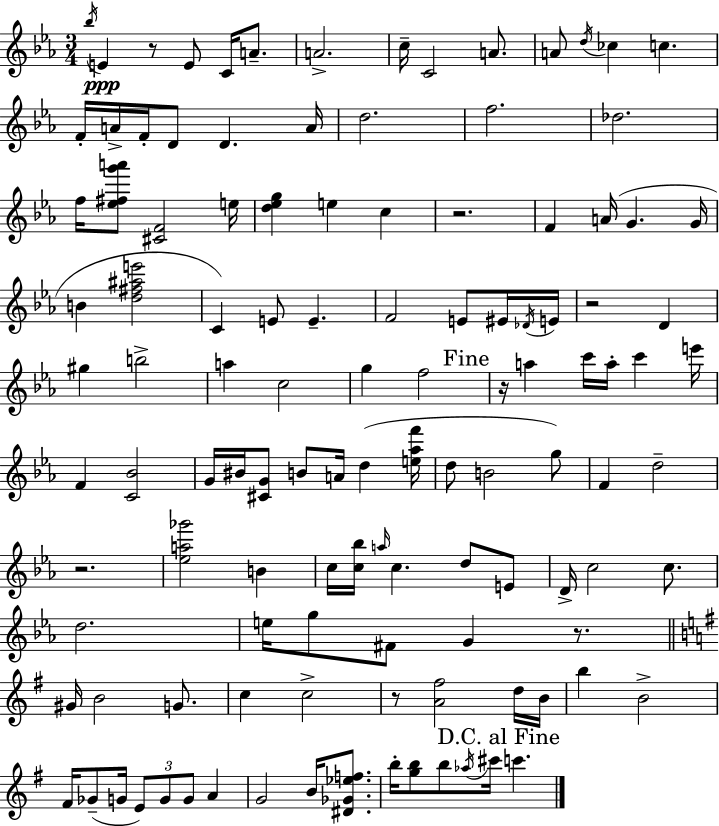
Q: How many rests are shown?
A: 7